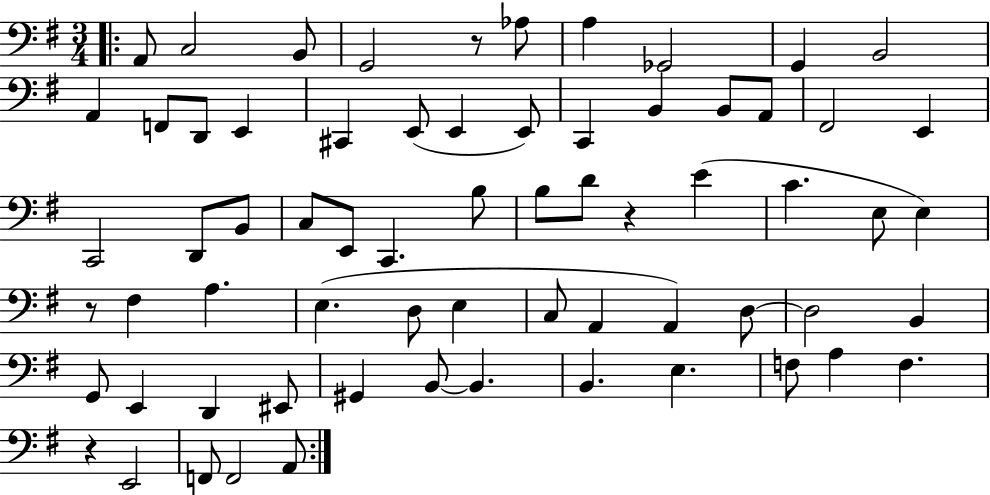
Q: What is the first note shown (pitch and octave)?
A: A2